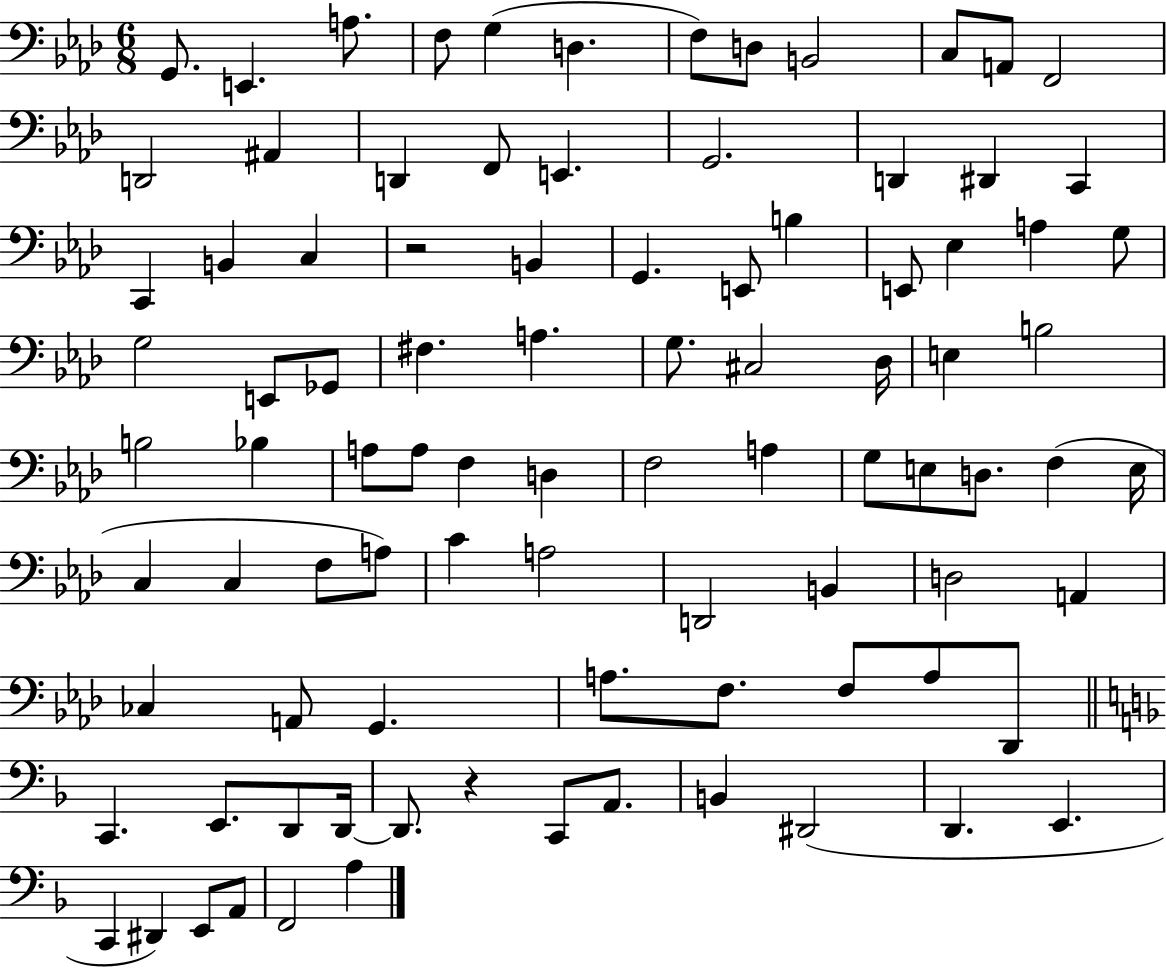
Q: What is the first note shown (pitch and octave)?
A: G2